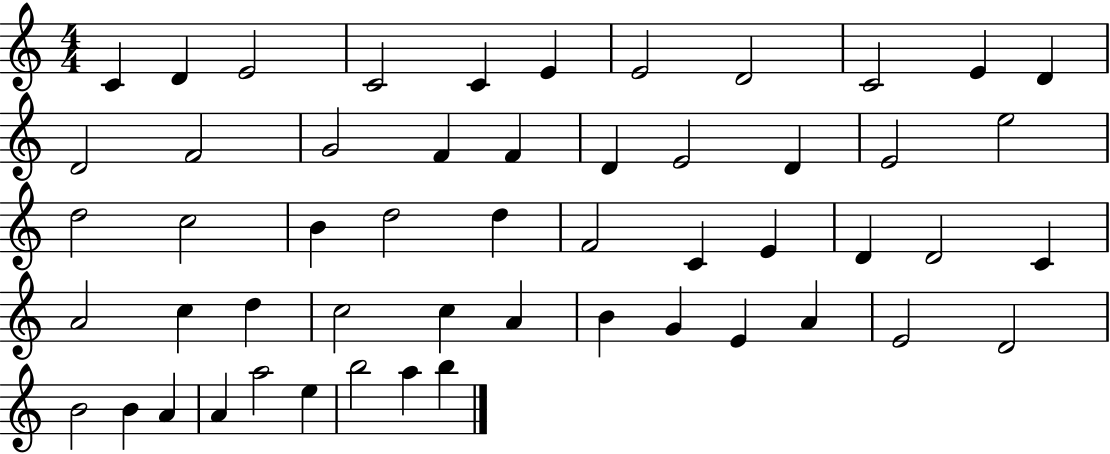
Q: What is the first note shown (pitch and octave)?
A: C4